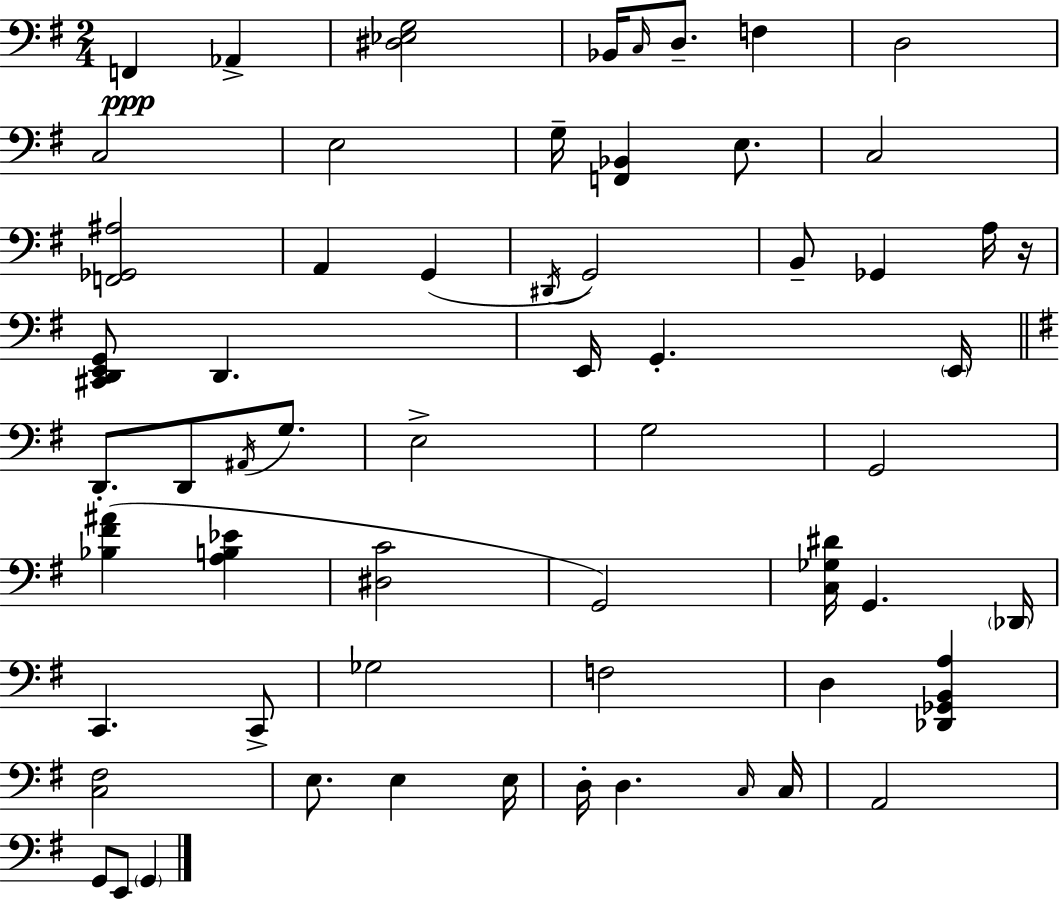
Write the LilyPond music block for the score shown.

{
  \clef bass
  \numericTimeSignature
  \time 2/4
  \key e \minor
  f,4\ppp aes,4-> | <dis ees g>2 | bes,16 \grace { c16 } d8.-- f4 | d2 | \break c2 | e2 | g16-- <f, bes,>4 e8. | c2 | \break <f, ges, ais>2 | a,4 g,4( | \acciaccatura { dis,16 } g,2) | b,8-- ges,4 a16 r16 | \break <cis, d, e, g,>8 d,4. | e,16 g,4.-. \parenthesize e,16 | \bar "||" \break \key e \minor d,8.-. d,8 \acciaccatura { ais,16 } g8. | e2-> | g2 | g,2 | \break <bes fis' ais'>4( <a b ees'>4 | <dis c'>2 | g,2) | <c ges dis'>16 g,4. \parenthesize des,16 | \break c,4. c,8-> | ges2 | f2 | d4 <des, ges, b, a>4 | \break <c fis>2 | e8. e4 e16 | d16-. d4. \grace { c16 } c16 | a,2 | \break g,8 e,8 \parenthesize g,4 | \bar "|."
}